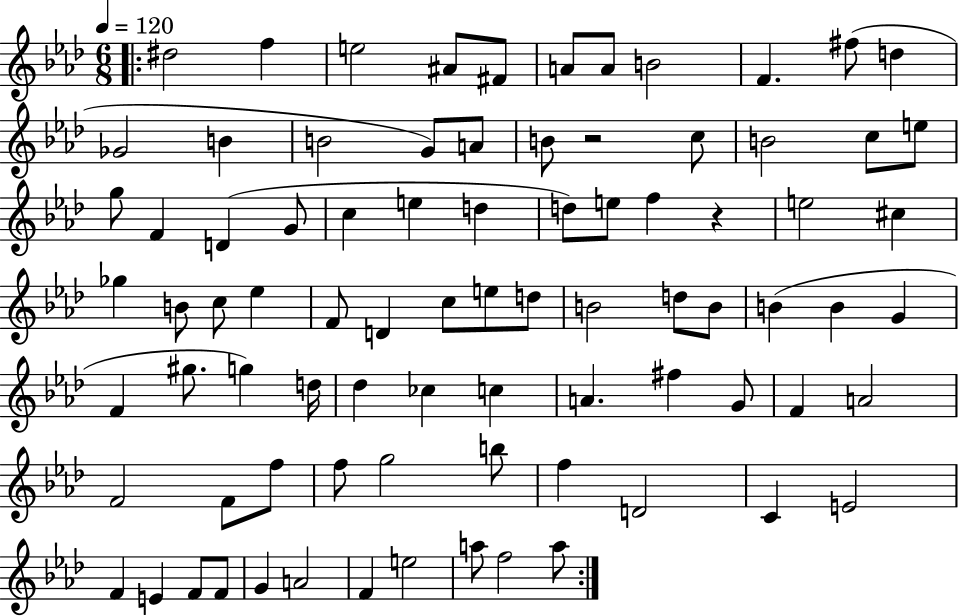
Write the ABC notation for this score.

X:1
T:
M:6/8
L:1/8
Q:1/4=120
K:Ab
|: ^d4 f2 | =e4 ^A ^F | =A =A =B4 | F3 (^f =d2 |
_G4 =B2 | =B4 G) =A | =B z4 c | =B4 c =e |
g F2 (=D2 G | c2 =e2 =d2 | =d) =e f2 z2 | =e4 ^c2 |
_g2 =B c e2 | F =D2 c =e =d | =B4 =d =B | (=B2 =B2 G2 |
F2 ^g3/2 =g2) =d/2 | d2 _c2 =c2 | =A3 ^f2 G | F2 =A4 |
F4 F f | f g4 =b | f2 =D4 | C2 =E4 |
F2 =E2 F F | G2 =A4 | F2 =e4 | =a f4 =a :|